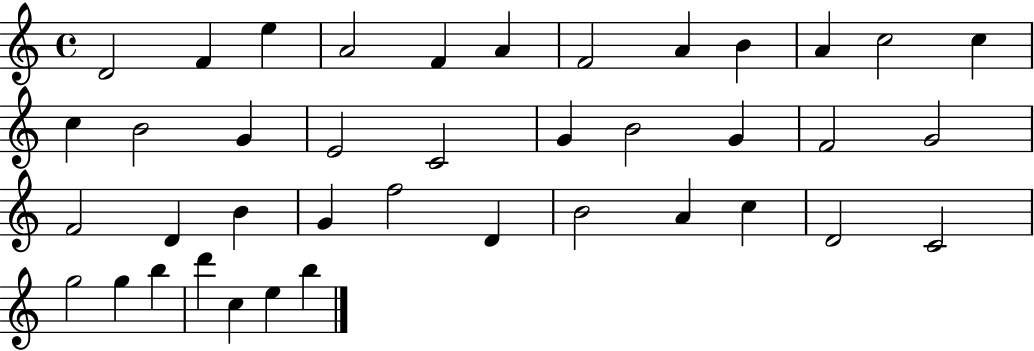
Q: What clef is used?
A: treble